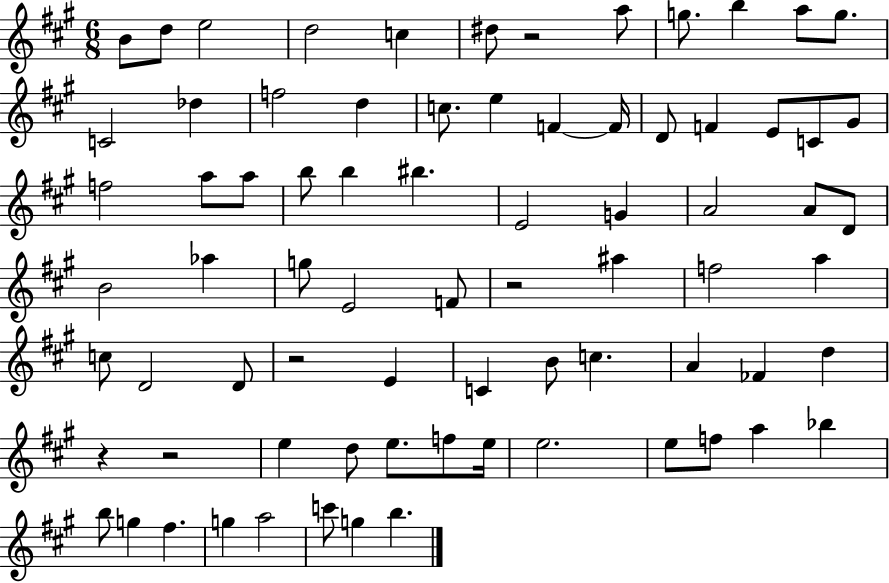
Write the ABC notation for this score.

X:1
T:
M:6/8
L:1/8
K:A
B d e4 | d4 =c2 | ^d z4 a | =g3/2 b2 a =g3/2 |
=C4 _d2 | =f4 d2 | =c3/2 e2 =F2- =F/2 | D =F2 E =C G |
=f4 a a | b b2 ^b3 | E4 =G2 | A4 A D |
B4 _a2 | =g E4 =F | z4 ^a2 | =f4 a2 |
=c D4 D | z4 E2 | =C2 B =c3 | A2 _F2 d2 |
z2 z4 | e2 d e3/2 =f e/2 | e6 | e =f a2 _b2 |
b =g2 f3 | =g2 a4 | =c' =g2 b3 |]